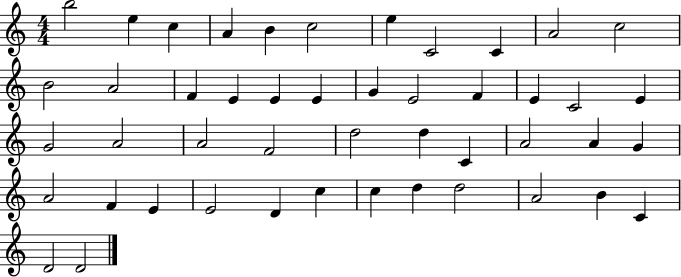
X:1
T:
M:4/4
L:1/8
K:C
b4 e2 c2 | A2 B2 c4 | e2 C4 C2 | A4 c4 |
B4 A4 | F2 E2 E2 E2 | G2 E4 F2 | E2 C4 E2 |
G4 A4 | A4 F4 | d4 d2 C2 | A4 A2 G2 |
A4 F2 E2 | E4 D2 c2 | c2 d2 d4 | A4 B2 C2 |
D4 D4 |]